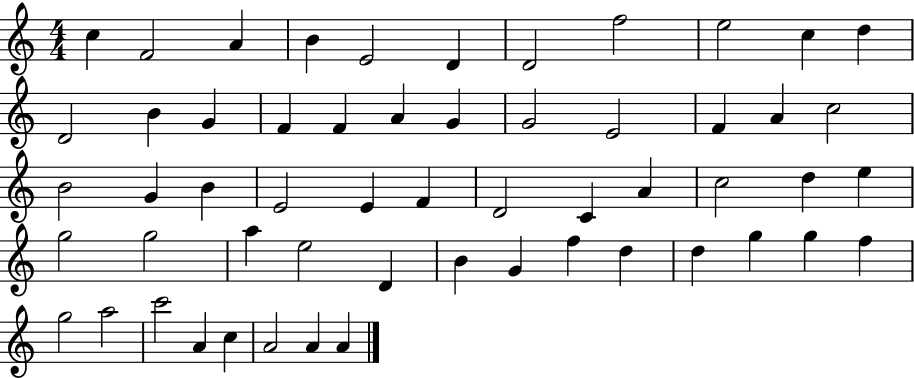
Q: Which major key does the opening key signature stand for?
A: C major